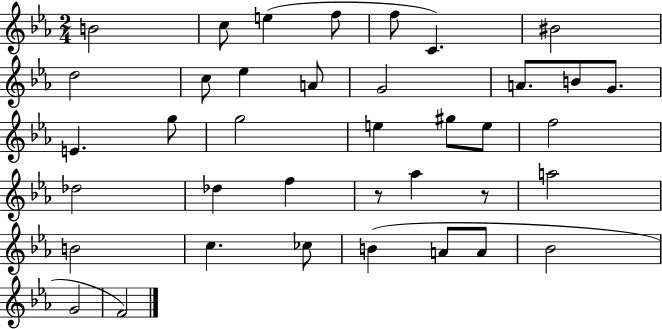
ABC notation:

X:1
T:
M:2/4
L:1/8
K:Eb
=B4 | c (=e2 f | f C3) | ^B4 |
d4 | c e2 =A | G4 | =A3/2 =B G3/2 |
=E3 g | g4 | =e2 ^g =e | f4 |
_d4 | _d2 f2 | z a2 z | =a4 |
=B4 | c3 _c | (=B2 =A =A | B4 |
G4 | F4) |]